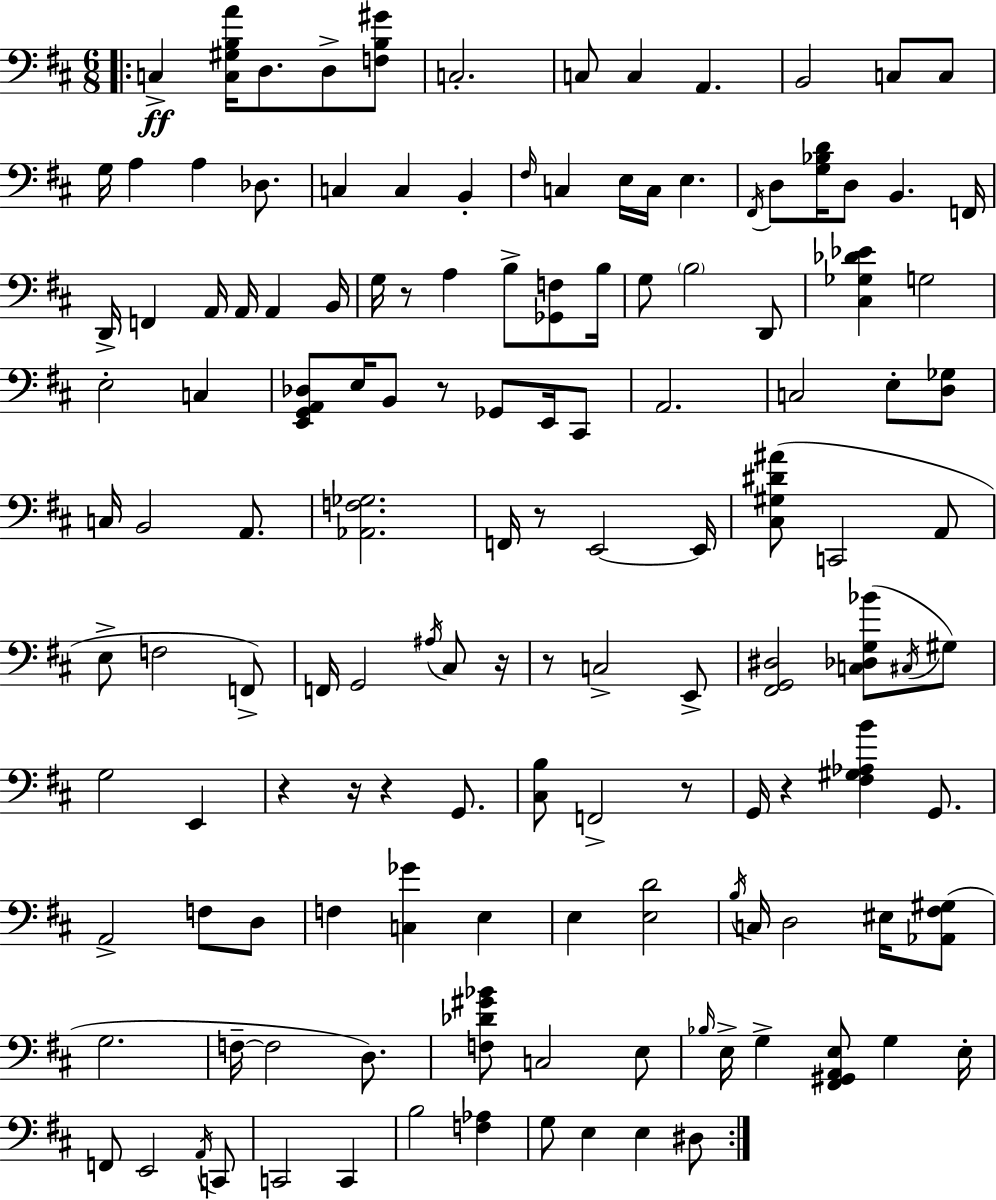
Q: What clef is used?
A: bass